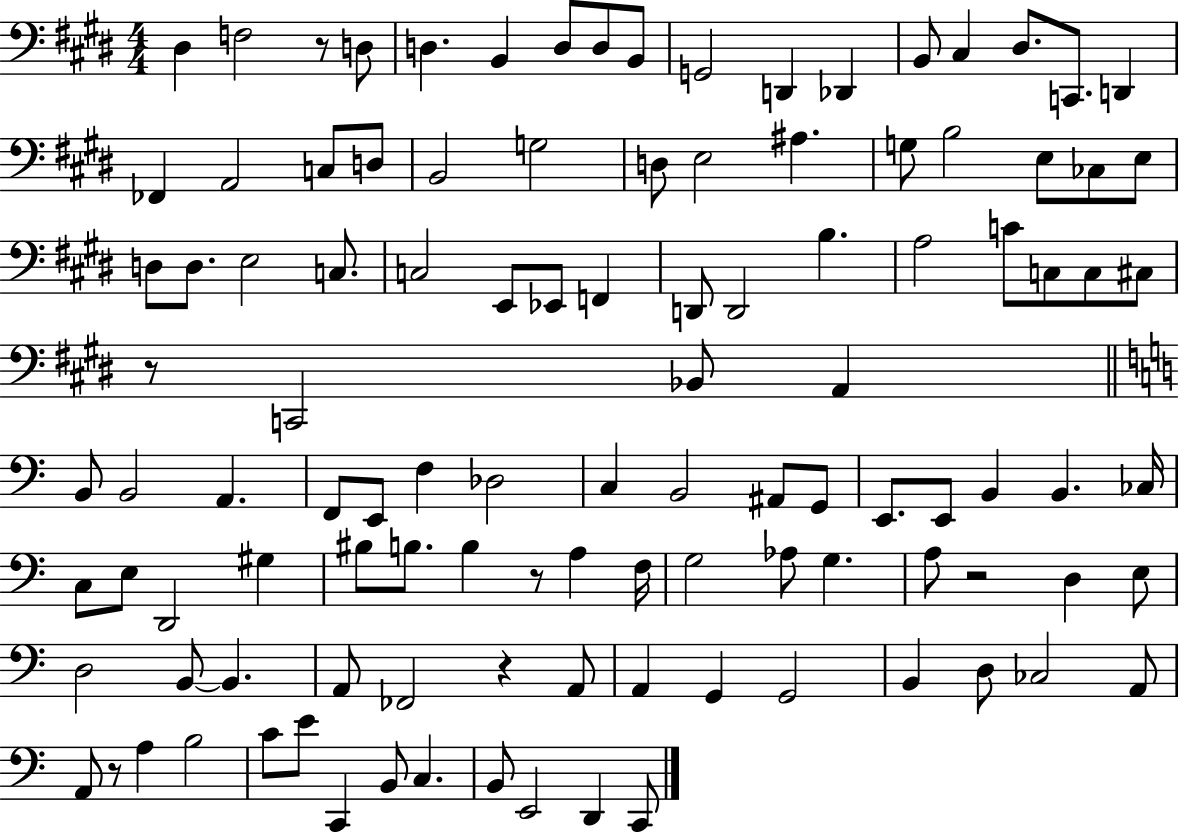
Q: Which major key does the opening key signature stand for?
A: E major